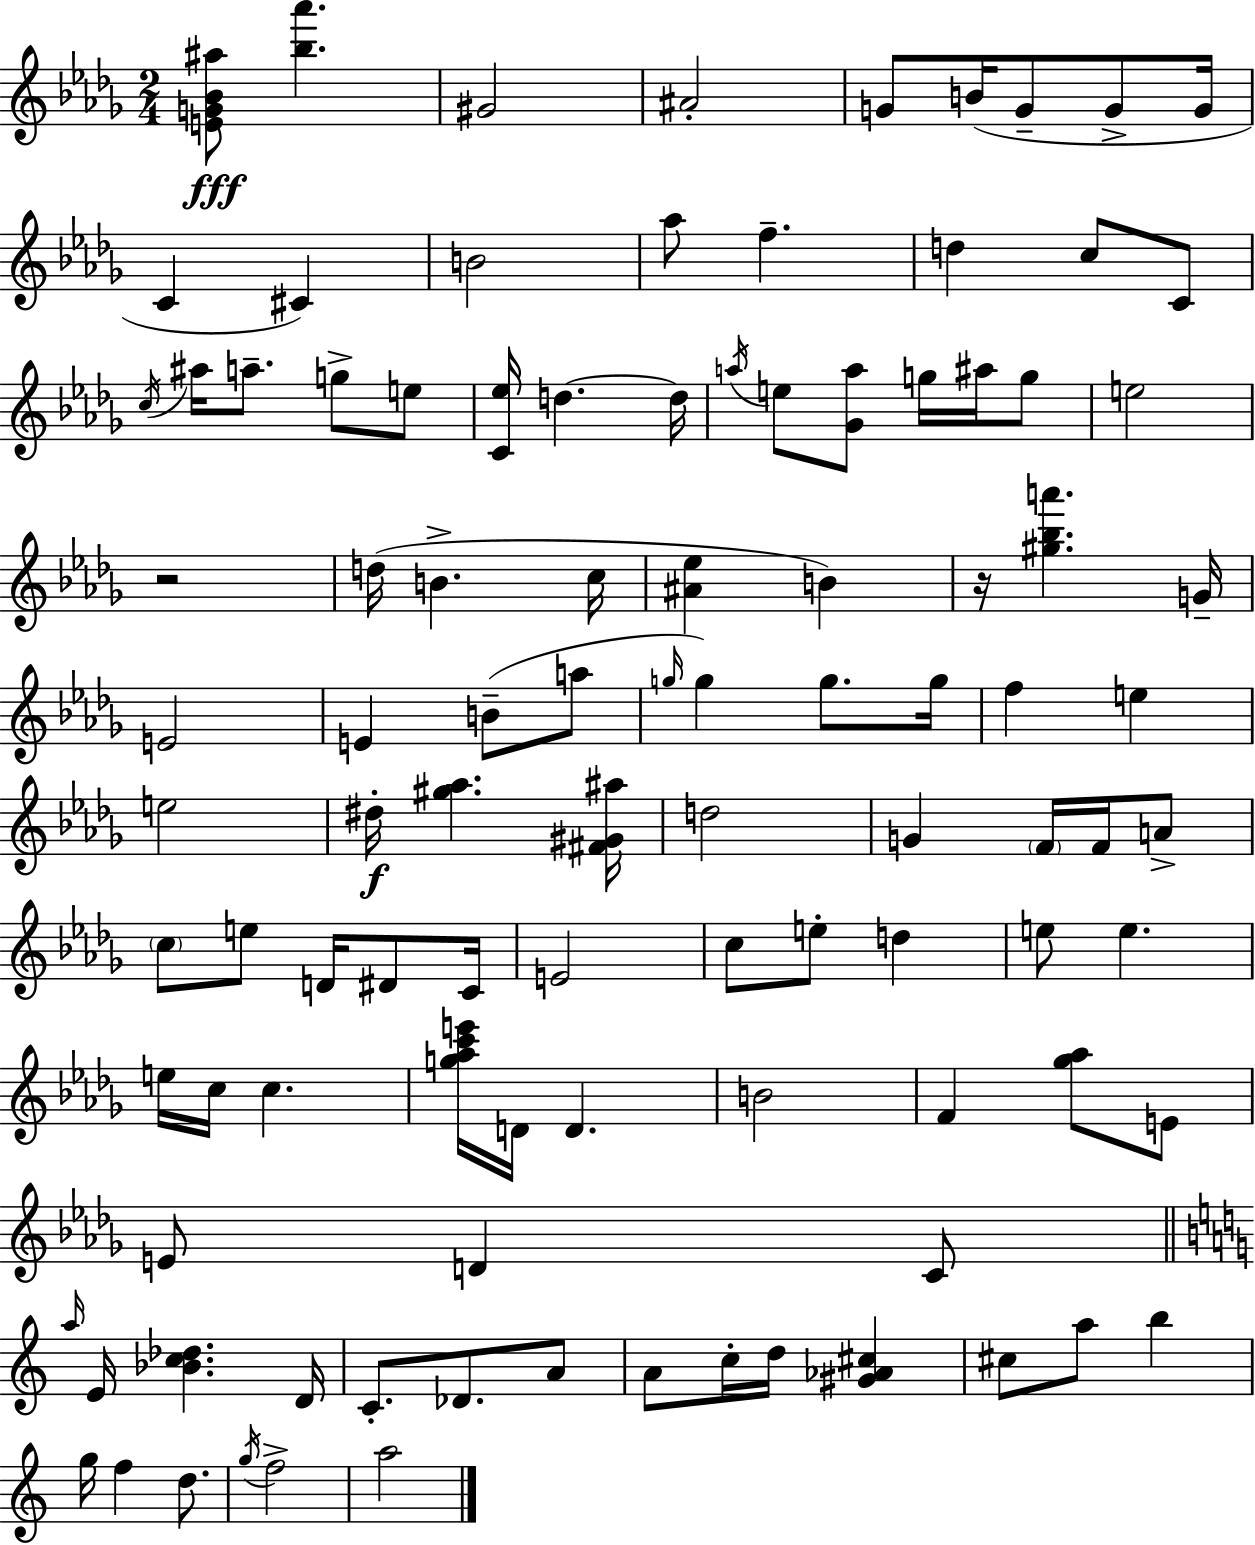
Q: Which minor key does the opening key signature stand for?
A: Bb minor